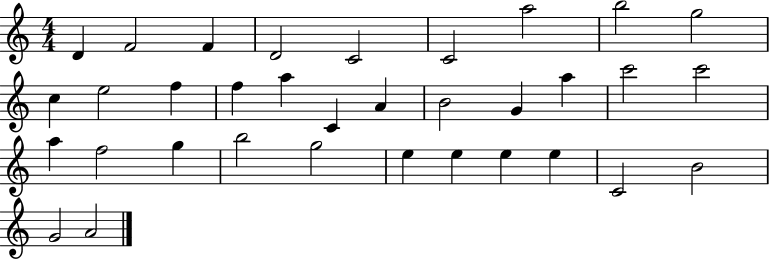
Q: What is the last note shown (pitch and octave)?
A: A4